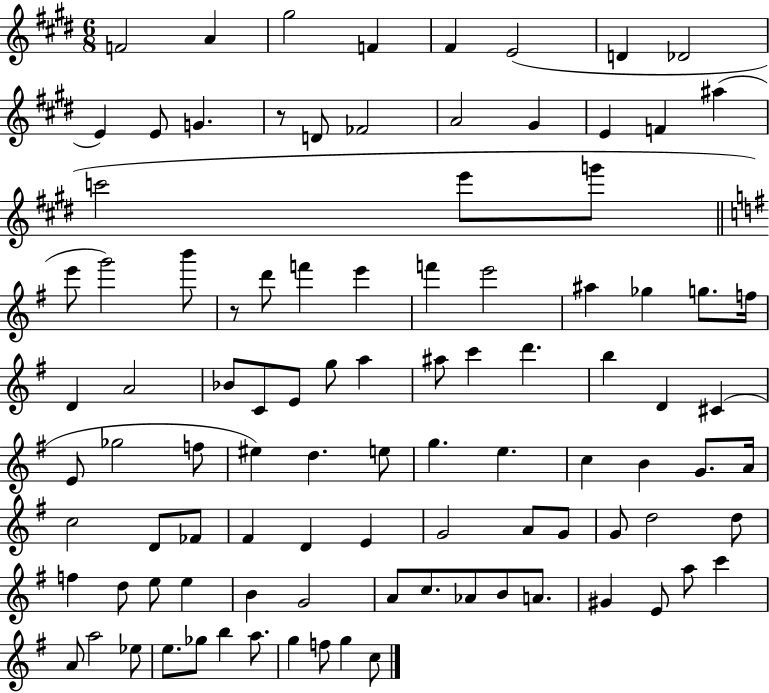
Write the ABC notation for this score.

X:1
T:
M:6/8
L:1/8
K:E
=F4 A2 | g4 =F2 | F2 (E4 | =D2 _D4 |
E2) E =G3 | z =D _F4 | A4 G2 | E2 =F2 (^a2 |
=c'4 e' =g' ||
K:G
e' g'4) b' | z d' =f'2 e'2 | =f'2 e'4 | ^a2 _g2 =g3/2 =f/2 |
D2 A4 | _B C E g a2 | ^a c'2 d'3 | b2 D2 (^C2 |
E _g4 =f | ^e2) d3 =e | g3 e3 | c2 B2 G3/2 A/2 |
c4 D _F | F2 D2 E2 | G4 A G | G d4 d |
=f2 d e e2 | B2 G4 | A c3/2 _A B =A3/2 | ^G2 E a c'2 |
A a4 _e | e3/2 _g b2 a3/2 | g2 =f g2 c |]